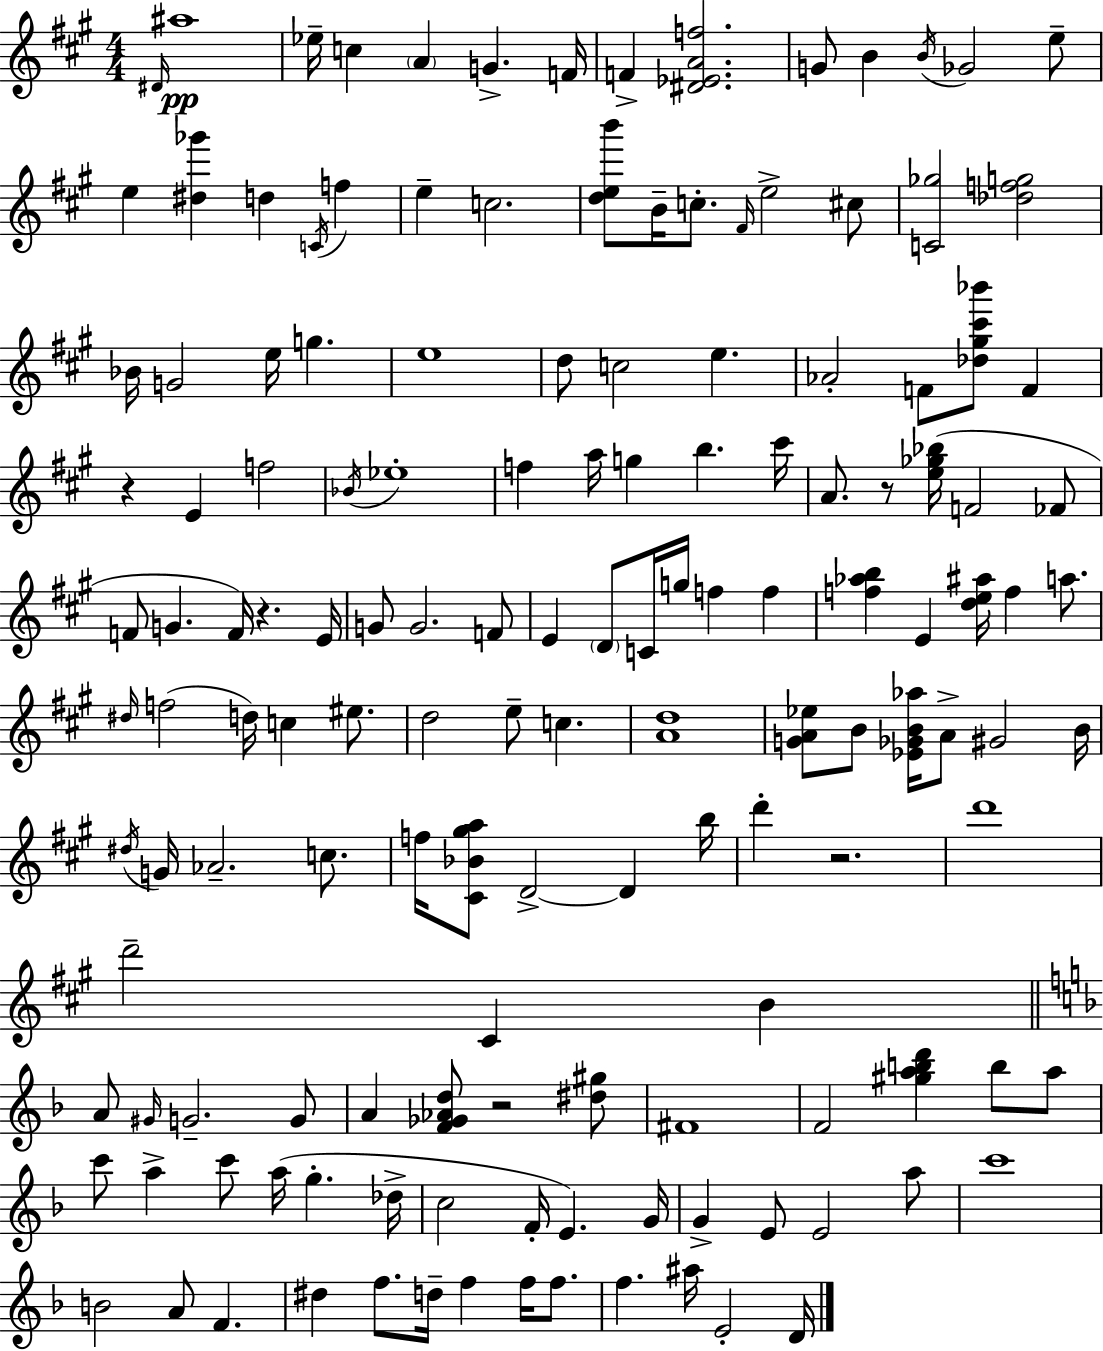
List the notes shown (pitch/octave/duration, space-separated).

{D#4/s} A#5/w Eb5/s C5/q A4/q G4/q. F4/s F4/q [D#4,Eb4,A4,F5]/h. G4/e B4/q {B4/s} Gb4/h E5/e E5/q [D#5,Gb6]/q D5/q {C4/s} F5/q E5/q C5/h. [D5,E5,B6]/e B4/s C5/e. {F#4/s} E5/h C#5/e [C4,Gb5]/h [Db5,F5,G5]/h Bb4/s G4/h E5/s G5/q. E5/w D5/e C5/h E5/q. Ab4/h F4/e [Db5,G#5,C#6,Bb6]/e F4/q R/q E4/q F5/h {Bb4/s} Eb5/w F5/q A5/s G5/q B5/q. C#6/s A4/e. R/e [E5,Gb5,Bb5]/s F4/h Fb4/e F4/e G4/q. F4/s R/q. E4/s G4/e G4/h. F4/e E4/q D4/e C4/s G5/s F5/q F5/q [F5,Ab5,B5]/q E4/q [D5,E5,A#5]/s F5/q A5/e. {D#5/s} F5/h D5/s C5/q E#5/e. D5/h E5/e C5/q. [A4,D5]/w [G4,A4,Eb5]/e B4/e [Eb4,Gb4,B4,Ab5]/s A4/e G#4/h B4/s {D#5/s} G4/s Ab4/h. C5/e. F5/s [C#4,Bb4,G#5,A5]/e D4/h D4/q B5/s D6/q R/h. D6/w D6/h C#4/q B4/q A4/e {G#4/s} G4/h. G4/e A4/q [F4,Gb4,Ab4,D5]/e R/h [D#5,G#5]/e F#4/w F4/h [G#5,A5,B5,D6]/q B5/e A5/e C6/e A5/q C6/e A5/s G5/q. Db5/s C5/h F4/s E4/q. G4/s G4/q E4/e E4/h A5/e C6/w B4/h A4/e F4/q. D#5/q F5/e. D5/s F5/q F5/s F5/e. F5/q. A#5/s E4/h D4/s